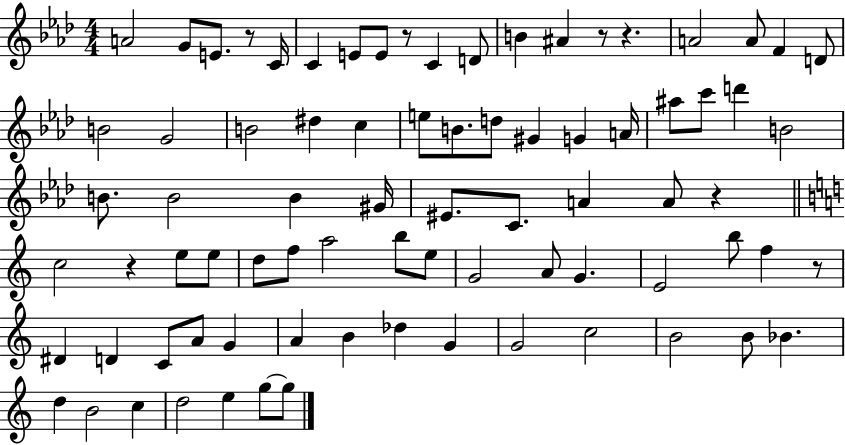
X:1
T:
M:4/4
L:1/8
K:Ab
=A4 G =E3/2 z C/2 | C2 =E =E z C2 =D | =B2 ^A2 z z3 | =A4 =A F2 =D |
=B4 G4 | =B4 ^d2 c2 | =e =B3/2 =d ^G2 =G2 =A/2 | ^a c' =d'2 =B4 |
=B3/2 =B4 =B2 ^G/2 | ^E3/2 C3/2 =A2 =A z2 ||
K:C
c4 z2 e e | d f a4 b e | G4 A G3 | E4 b f2 z |
^D2 =D2 C A G2 | A2 B2 _d2 G2 | G4 c4 | B4 B _B3 |
d2 B4 c2 | d4 e2 g- g |]